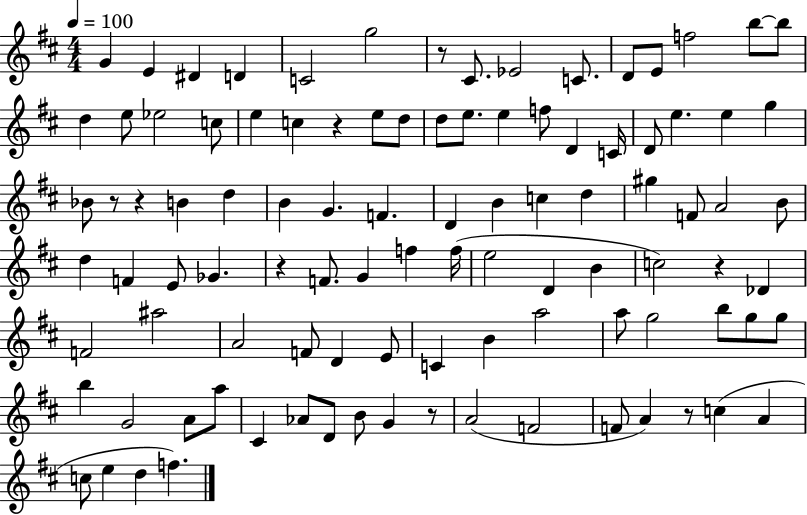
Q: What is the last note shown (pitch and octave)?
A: F5